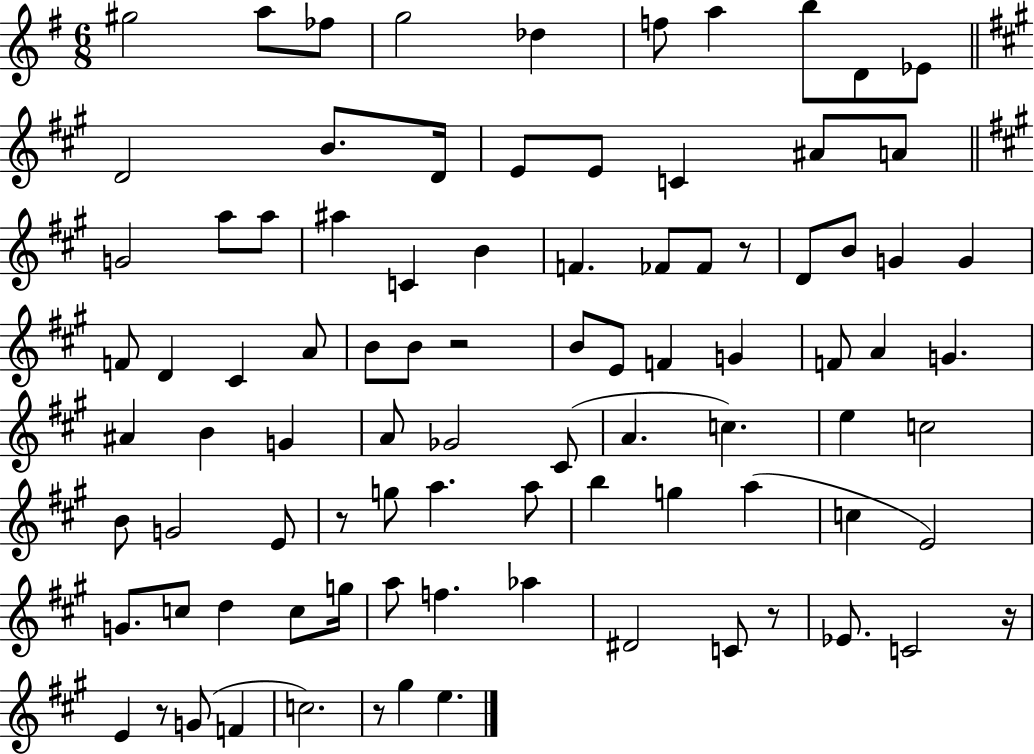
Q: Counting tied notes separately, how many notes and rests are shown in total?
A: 90